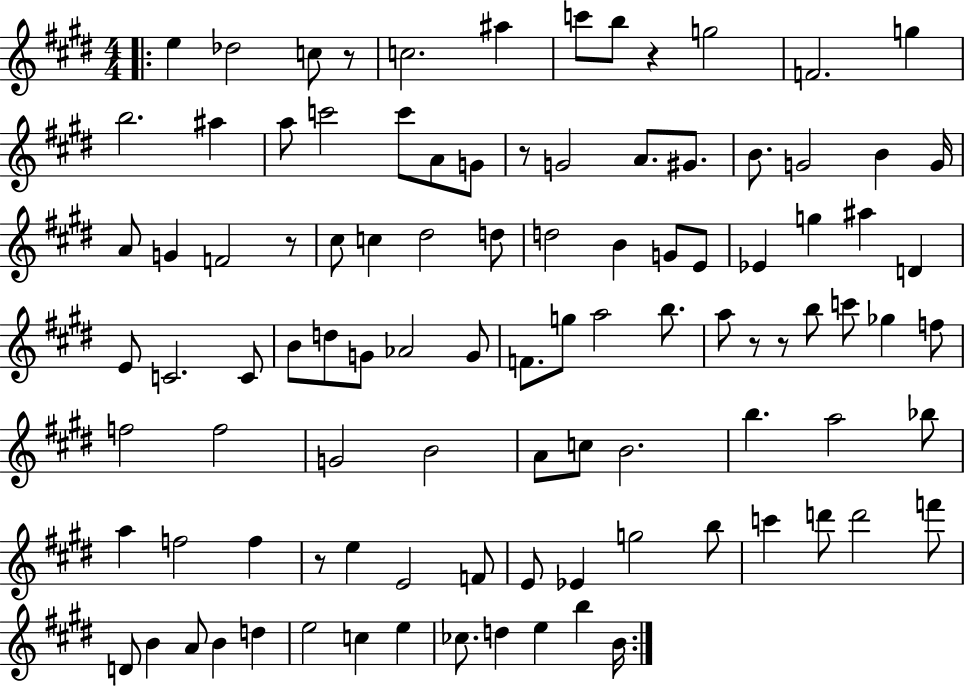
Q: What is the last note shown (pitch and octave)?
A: B4